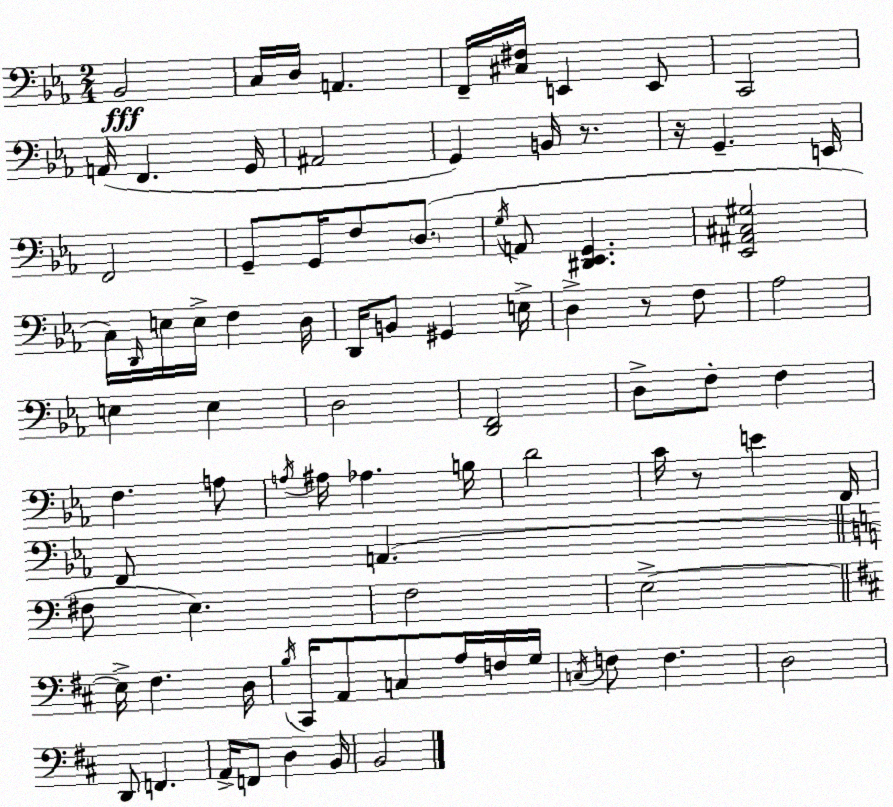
X:1
T:
M:2/4
L:1/8
K:Eb clef=bass
!fff!B,,4 | C,/2 D,/2 =A,,3 | !tenuto!F,,/2 [^C,^F,]/2 =E,,2 =E,, | C,,4 |
(=A,,/2 F,,3 G,,/2 | ^A,,4 | G,,2) =B,,/2 z3/2 | z/2 !tenuto!G,,3 =E,,/2 |
F,,4 | !tenuto!G,, G,,/2 F, (D,3/2 | {/G,/2} =A,, [^D,,E,,G,,]3 | [E,,^A,,^C,^G,]4 |
C,/2) {D,,/2} =E,/2 !accent!=E,/2 F,2 D,/2 | D,,/2 =B,, ^G,,2 !accent!=E,/2 | !accent!D,2 z F, | A,4 |
=E,2 =E,2 | D,4 | [D,,F,,]4 | !accent!D, .F, F,2 |
F,3 =A, | {/=A,/2} ^A,/2 _A,3 =B,/2 | D4 | C/2 z =E2 F,,/2 |
F,, (=A,,3 ||
K:Am clef=bass
^F, E,3) | F,4 | !accent!E,4- ||
K:Bm clef=bass
!accent!E,/2 F,3 D,/2 | {/B,/2} C,,/2 A,, =C, A,/2 =F,/2 G,/2 | {/=C,/2} =F, =F,3 | D,4 |
D,, =F,,3 | !accent!A,,/2 =F,, D,2 B,,/2 | B,,4 |]